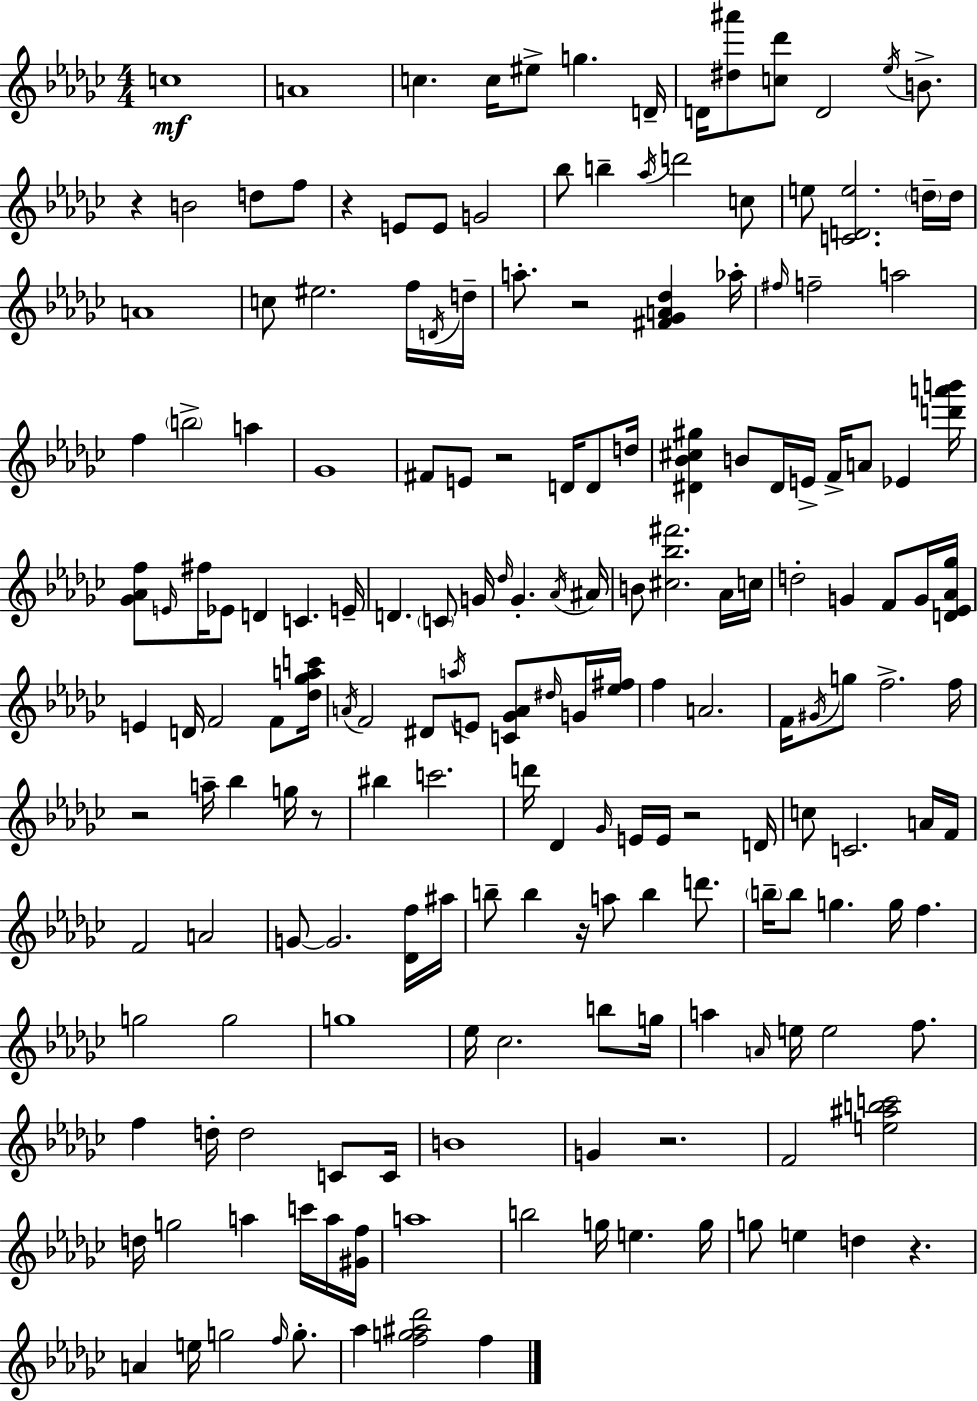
{
  \clef treble
  \numericTimeSignature
  \time 4/4
  \key ees \minor
  c''1\mf | a'1 | c''4. c''16 eis''8-> g''4. d'16-- | d'16 <dis'' ais'''>8 <c'' des'''>8 d'2 \acciaccatura { ees''16 } b'8.-> | \break r4 b'2 d''8 f''8 | r4 e'8 e'8 g'2 | bes''8 b''4-- \acciaccatura { aes''16 } d'''2 c''8 | e''8 <c' d' e''>2. \parenthesize d''16-- d''16 | \break a'1 | c''8 eis''2. f''16 \acciaccatura { d'16 } d''16-- | a''8.-. r2 <fis' ges' a' des''>4 aes''16-. | \grace { fis''16 } f''2-- a''2 | \break f''4 \parenthesize b''2-> a''4 | ges'1 | fis'8 e'8 r2 d'16 d'8 d''16 | <dis' bes' cis'' gis''>4 b'8 dis'16 e'16-> f'16-> a'8 ees'4 <d''' a''' b'''>16 | \break <ges' aes' f''>8 \grace { e'16 } fis''16 ees'8 d'4 c'4. e'16-- | d'4. \parenthesize c'8 g'16 \grace { des''16 } g'4.-. \acciaccatura { aes'16 } ais'16 | b'8 <cis'' bes'' fis'''>2. aes'16 c''16 | d''2-. g'4 f'8 g'16 <d' ees' aes' ges''>16 | \break e'4 d'16 f'2 f'8 <des'' ges'' a'' c'''>16 | \acciaccatura { a'16 } f'2 dis'8 \acciaccatura { a''16 } e'8 <c' ges' a'>8 \grace { dis''16 } g'16 <ees'' fis''>16 | f''4 a'2. | f'16 \acciaccatura { gis'16 } g''8 f''2.-> f''16 | \break r2 a''16-- bes''4 g''16 r8 | bis''4 c'''2. | d'''16 des'4 \grace { ges'16 } e'16 e'16 r2 d'16 | c''8 c'2. a'16 f'16 | \break f'2 a'2 | g'8~ g'2. <des' f''>16 ais''16 | b''8-- b''4 r16 a''8 b''4 d'''8. | \parenthesize b''16-- b''8 g''4. g''16 f''4. | \break g''2 g''2 | g''1 | ees''16 ces''2. b''8 g''16 | a''4 \grace { a'16 } e''16 e''2 f''8. | \break f''4 d''16-. d''2 c'8 c'16 | b'1 | g'4 r2. | f'2 <e'' ais'' b'' c'''>2 | \break d''16 g''2 a''4 c'''16 a''16 <gis' f''>16 | a''1 | b''2 g''16 e''4. g''16 | g''8 e''4 d''4 r4. | \break a'4 e''16 g''2 \grace { f''16 } g''8.-. | aes''4 <f'' g'' ais'' des'''>2 f''4 | \bar "|."
}